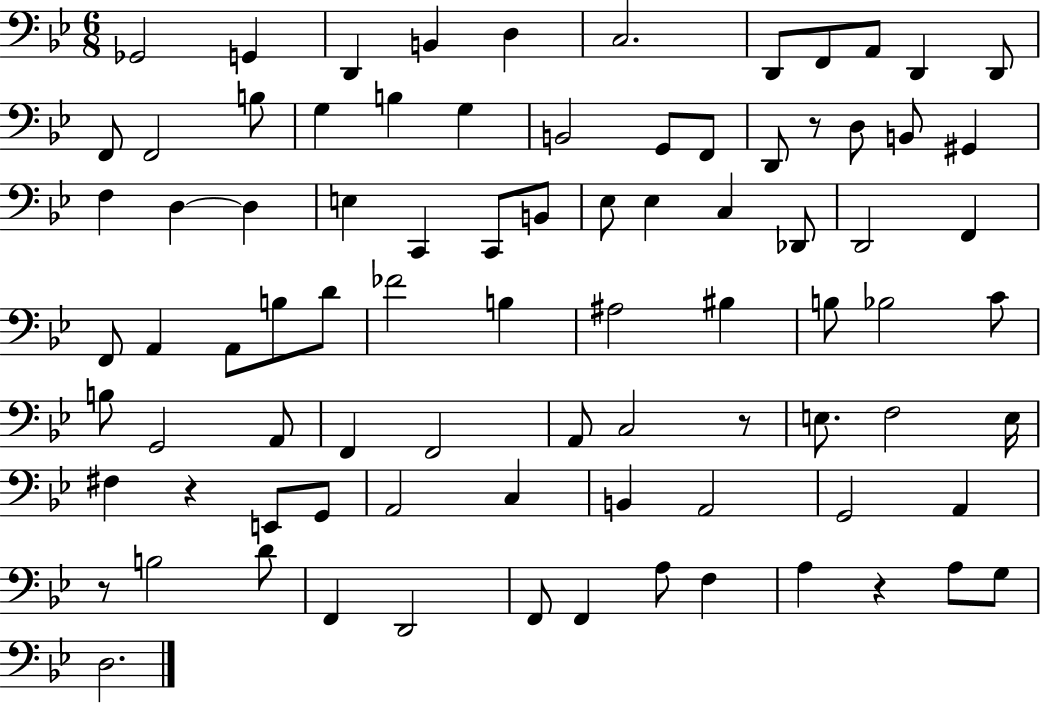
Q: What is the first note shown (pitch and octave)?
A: Gb2